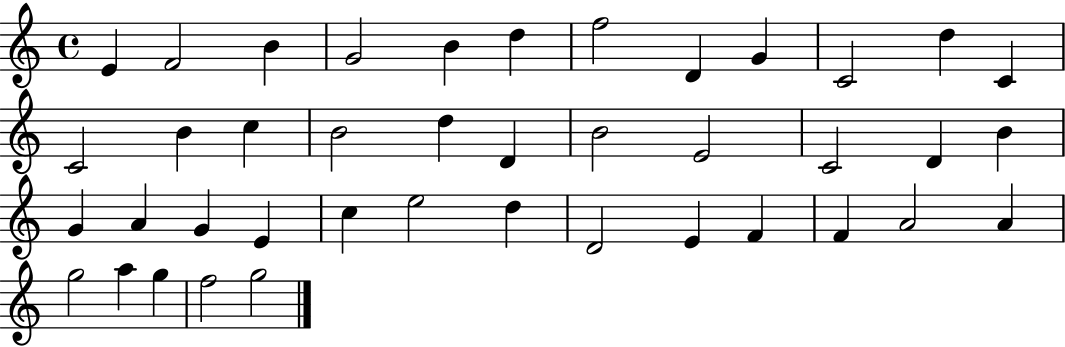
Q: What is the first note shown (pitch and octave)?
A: E4